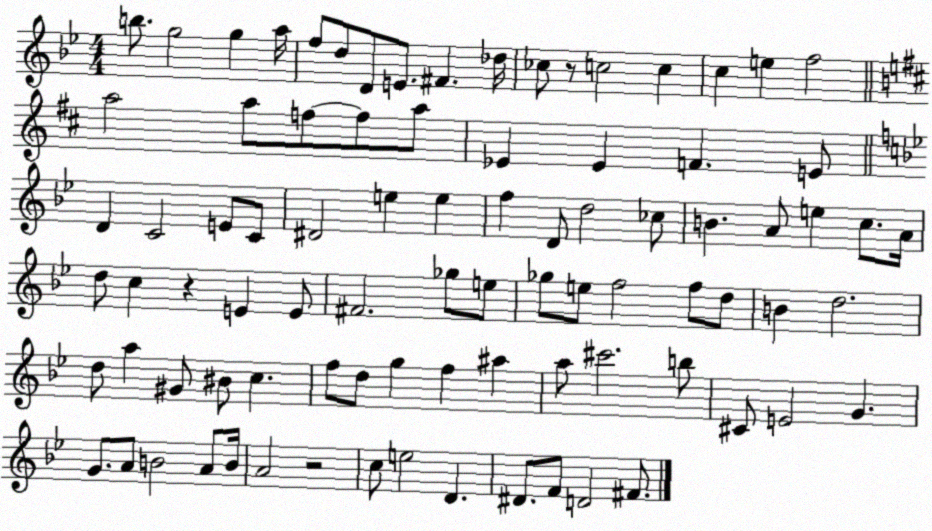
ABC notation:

X:1
T:
M:4/4
L:1/8
K:Bb
=b3/2 g4 g2 a/2 | f d D =E3/2 ^F3 _d/2 | _c z =c4 =c2 | c2 =e2 f4 ||
K:D
a4 a =f- =f a | _E2 _E2 =F3 =E ||
K:Bb
D2 C4 =E C | ^D4 =e2 =e2 | f2 D d4 _c | =B3 A =e2 c3/2 A/2 |
d c2 z2 =E2 =E | ^F6 _g =e | _g =e f4 f d | =B2 d6 |
d a2 ^G ^B c3 | f d g2 f2 ^a2 | a ^c'6 =b | ^C =E4 G3 |
G3/2 A =B4 A =B/2 | A4 z4 | c =e4 D3 | ^D3/2 F =D4 ^F3/2 |]